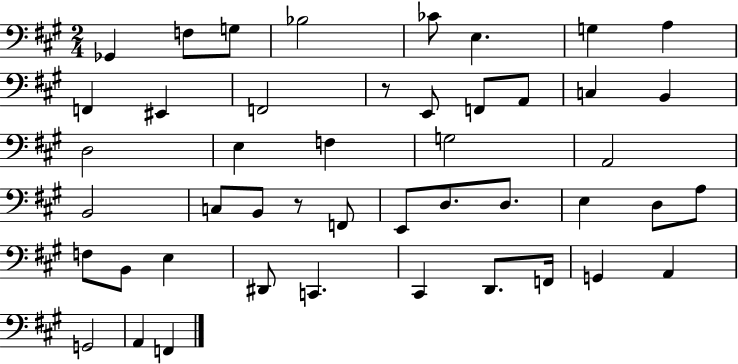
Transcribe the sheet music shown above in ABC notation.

X:1
T:
M:2/4
L:1/8
K:A clef=bass
_G,,2 =F, =G, | _B,4 | _C E,3 | =G,2 A,2 |
=F,,2 ^E,,2 | =F,,4 | z E,, =F,, A,, | =C,2 B,,2 |
D,4 | E,2 =F,2 | =G,4 | A,,4 |
B,,4 | =C, B,, z =F,, | E,, D,3/2 D,3/2 | E,2 D, A, |
=F, B,, E,2 | ^D,, =C,,3 | C,,2 D,,3/2 =F,,/2 | =G,,2 A,,2 |
=G,,4 | A,,2 =F,,2 |]